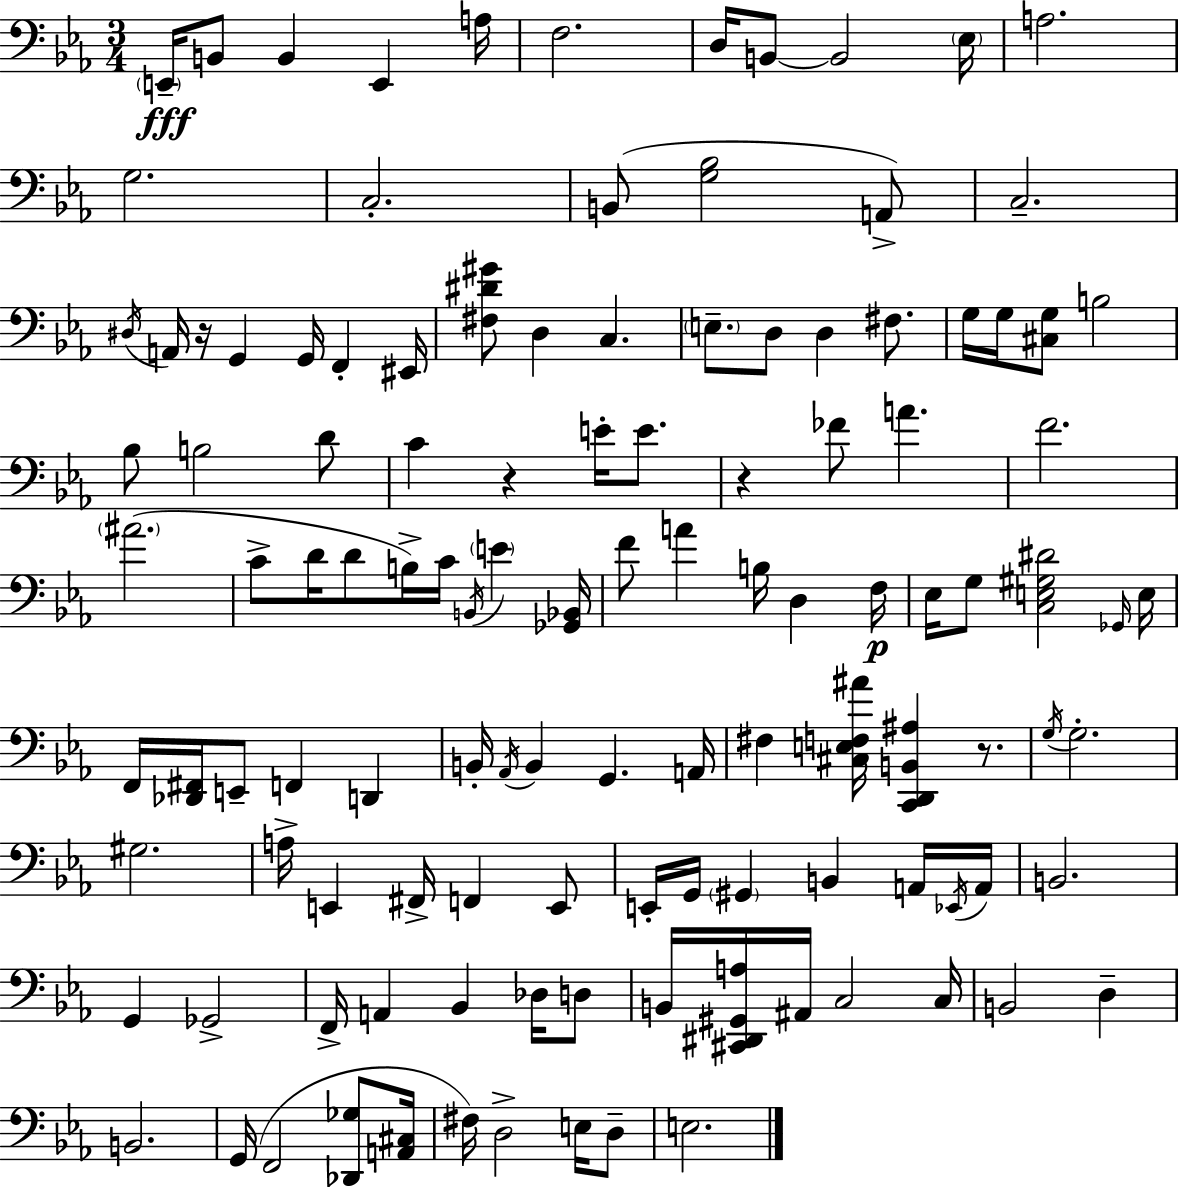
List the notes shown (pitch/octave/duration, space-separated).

E2/s B2/e B2/q E2/q A3/s F3/h. D3/s B2/e B2/h Eb3/s A3/h. G3/h. C3/h. B2/e [G3,Bb3]/h A2/e C3/h. {D#3/s} A2/s R/s G2/q G2/s F2/q E#2/s [F#3,D#4,G#4]/e D3/q C3/q. E3/e. D3/e D3/q F#3/e. G3/s G3/s [C#3,G3]/e B3/h Bb3/e B3/h D4/e C4/q R/q E4/s E4/e. R/q Fb4/e A4/q. F4/h. A#4/h. C4/e D4/s D4/e B3/s C4/s {B2/s} E4/q [Gb2,Bb2]/s F4/e A4/q B3/s D3/q F3/s Eb3/s G3/e [C3,E3,G#3,D#4]/h {Gb2/s} E3/s F2/s [Db2,F#2]/s E2/e F2/q D2/q B2/s {Ab2/s} B2/q G2/q. A2/s F#3/q [C#3,E3,F3,A#4]/s [C2,D2,B2,A#3]/q R/e. {G3/s} G3/h. G#3/h. A3/s E2/q F#2/s F2/q E2/e E2/s G2/s G#2/q B2/q A2/s {Eb2/s} A2/s B2/h. G2/q Gb2/h F2/s A2/q Bb2/q Db3/s D3/e B2/s [C#2,D#2,G#2,A3]/s A#2/s C3/h C3/s B2/h D3/q B2/h. G2/s F2/h [Db2,Gb3]/e [A2,C#3]/s F#3/s D3/h E3/s D3/e E3/h.